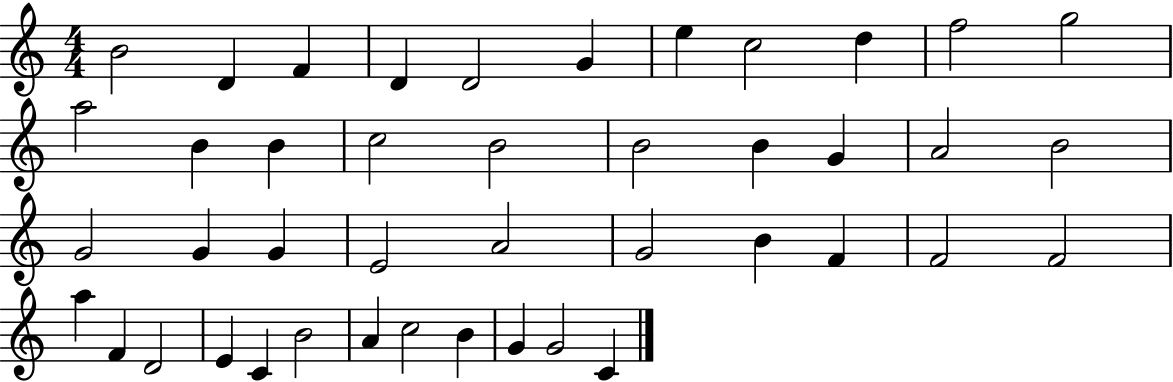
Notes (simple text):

B4/h D4/q F4/q D4/q D4/h G4/q E5/q C5/h D5/q F5/h G5/h A5/h B4/q B4/q C5/h B4/h B4/h B4/q G4/q A4/h B4/h G4/h G4/q G4/q E4/h A4/h G4/h B4/q F4/q F4/h F4/h A5/q F4/q D4/h E4/q C4/q B4/h A4/q C5/h B4/q G4/q G4/h C4/q